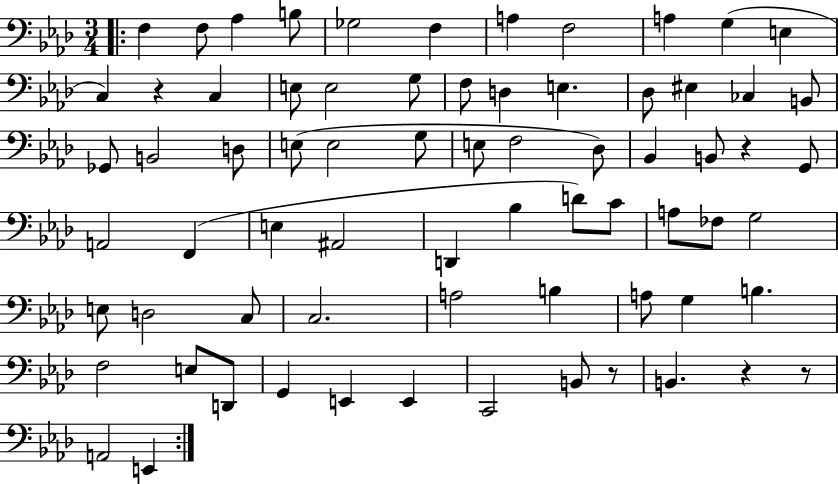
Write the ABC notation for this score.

X:1
T:
M:3/4
L:1/8
K:Ab clef=bass
|: F,2 F, A,2 =B, | _G,4 F,2 | =A,2 F,4 | =A,2 (G,2 =E,2 |
C,2) z2 C,2 | =E, =E,4 G, | F, =D,2 =E,3 | D, ^E,2 _C,2 =B,, |
_G,, =B,,4 =D, | (=E, =E,4 G, | =E, F,4 D,) | B,,2 =B,, z2 G,, |
=A,,4 (F,,2 | =E,2 ^A,,4 | =D,,2 B,2 =D) C | =A, _F, G,4 |
=E, =D,4 C, | C,6 | =A,4 =B,2 | =A, G,2 =B,3 |
F,4 =E, =D,, | G,,2 =E,,2 =E,,2 | C,,4 =B,, z | =B,,3 z2 z |
=A,,4 =E,,2 :|